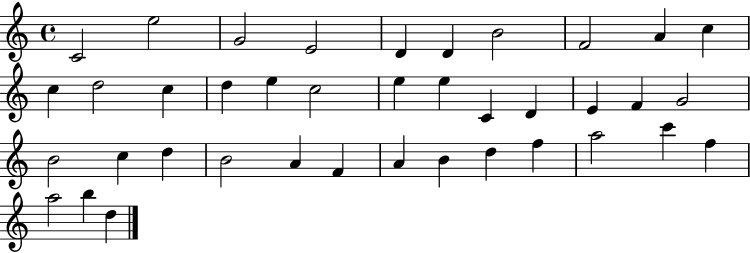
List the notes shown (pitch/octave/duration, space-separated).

C4/h E5/h G4/h E4/h D4/q D4/q B4/h F4/h A4/q C5/q C5/q D5/h C5/q D5/q E5/q C5/h E5/q E5/q C4/q D4/q E4/q F4/q G4/h B4/h C5/q D5/q B4/h A4/q F4/q A4/q B4/q D5/q F5/q A5/h C6/q F5/q A5/h B5/q D5/q